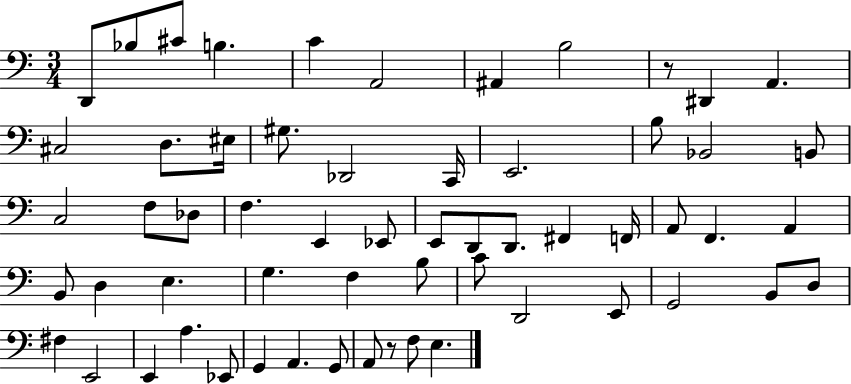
{
  \clef bass
  \numericTimeSignature
  \time 3/4
  \key c \major
  d,8 bes8 cis'8 b4. | c'4 a,2 | ais,4 b2 | r8 dis,4 a,4. | \break cis2 d8. eis16 | gis8. des,2 c,16 | e,2. | b8 bes,2 b,8 | \break c2 f8 des8 | f4. e,4 ees,8 | e,8 d,8 d,8. fis,4 f,16 | a,8 f,4. a,4 | \break b,8 d4 e4. | g4. f4 b8 | c'8 d,2 e,8 | g,2 b,8 d8 | \break fis4 e,2 | e,4 a4. ees,8 | g,4 a,4. g,8 | a,8 r8 f8 e4. | \break \bar "|."
}